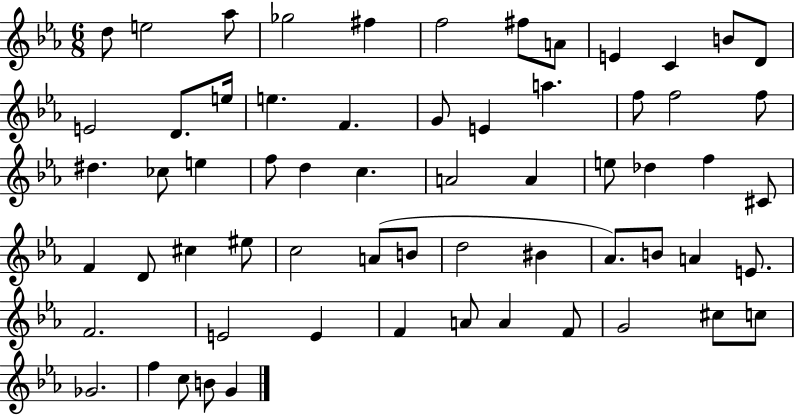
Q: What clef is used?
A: treble